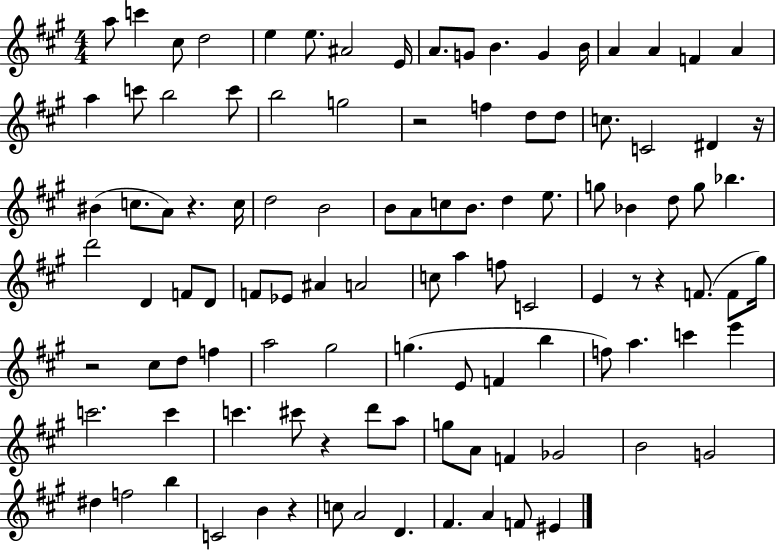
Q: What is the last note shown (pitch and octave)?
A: E#4